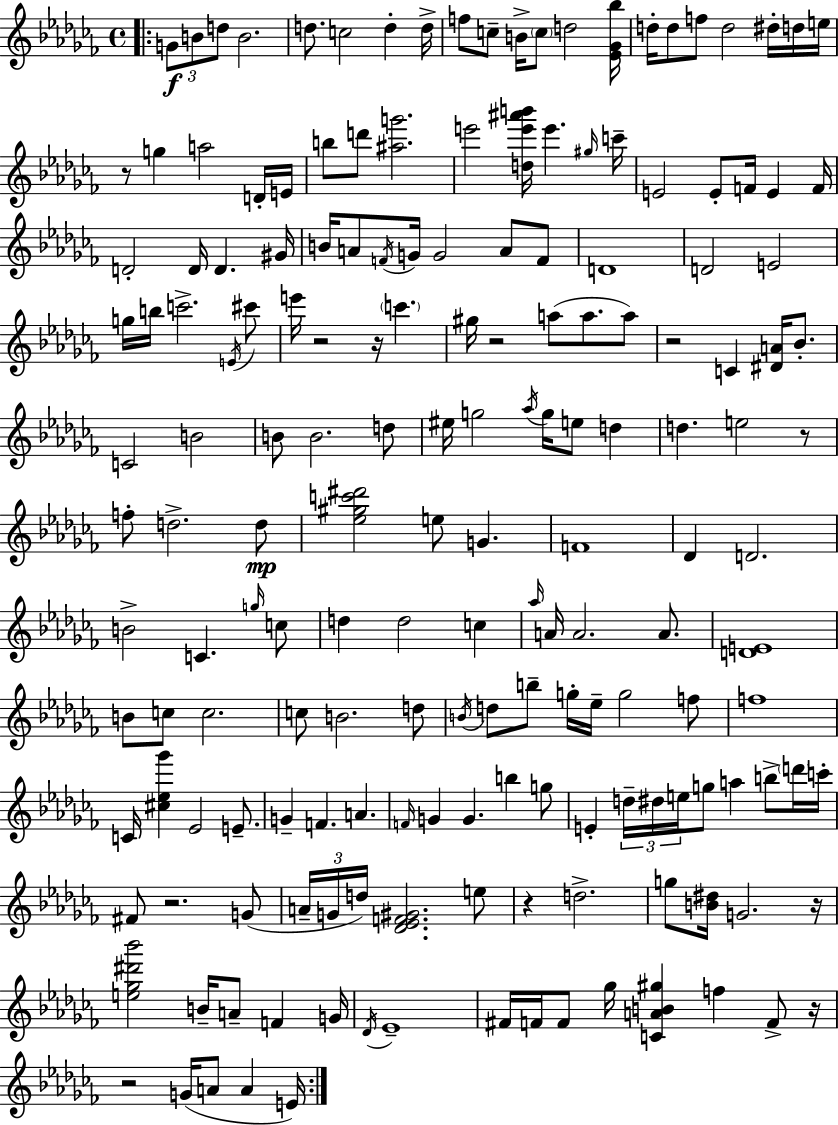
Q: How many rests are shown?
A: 11